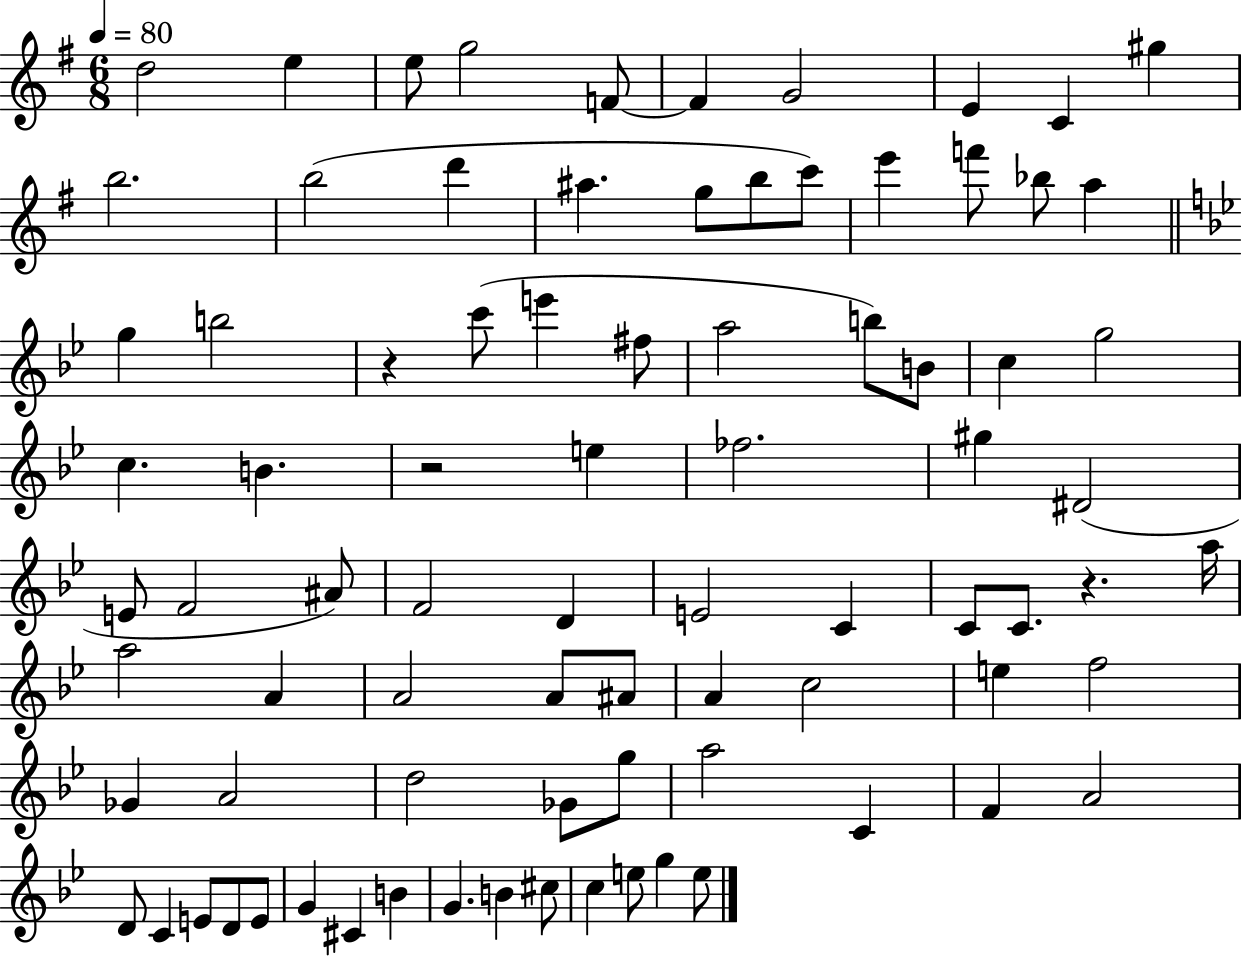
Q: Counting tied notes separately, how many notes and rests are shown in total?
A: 83